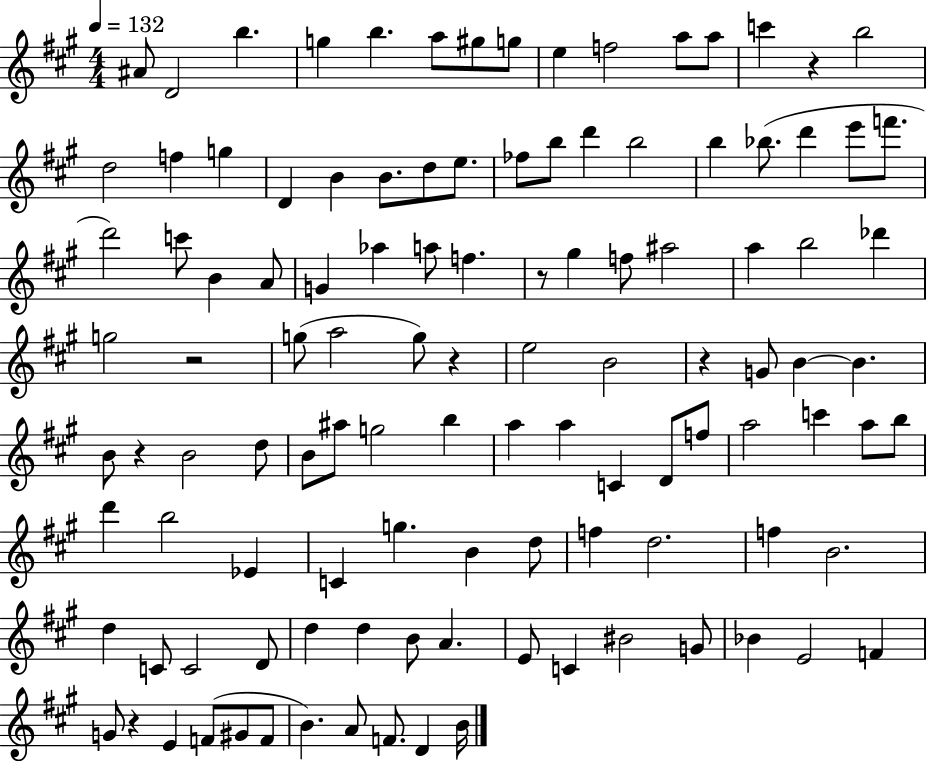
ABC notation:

X:1
T:
M:4/4
L:1/8
Q:1/4=132
K:A
^A D4 b3 | =g2 b3 a ^g =g | e2 =f4 a a | =c'2 z2 b4 |
d4 =f2 =g2 | D2 B2 B3/2 d e3/2 | _f b d'2 b4 | b2 (_b3/2 d'2 e' =f'3/2 |
d'4) =c' B2 A | =G2 _a2 =a =f3 | z g2 =f ^a4 | a2 b4 _d'2 |
=g4 z4 | (=g a4 =g) z2 | e4 B4 | z2 =G B2- B3 |
B z2 B4 d | B ^a =g4 b2 | a2 a2 =C2 D =f | a4 =c'2 a b |
d'2 b4 _E2 | =C2 =g3 B2 d | =f2 d6 | =f2 B6 |
d2 =C =C4 D | d2 d2 B A3 | E =C2 ^B4 =G | _B2 E4 =F2 |
=G z2 E2 (=F ^G =F | B3) A =F3/2 D2 B/2 |]